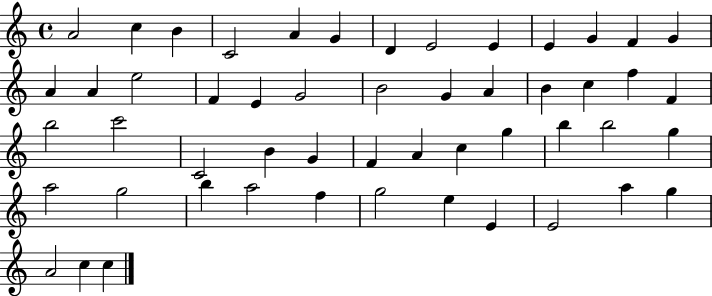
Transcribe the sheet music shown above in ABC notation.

X:1
T:
M:C
L:1/8
K:C
A4 c2 B2 | C4 A2 G2 | D2 E4 E2 | E2 G2 F2 G2 |
A2 A2 e4 | F2 E2 G4 | B4 G2 A2 | B2 c2 f2 F2 |
b4 c'4 | C4 B2 G2 | F2 A2 c2 g2 | b2 b4 g2 |
a4 g4 | b2 a4 f2 | g4 e2 E2 | E4 a2 g2 |
A4 c2 c2 |]